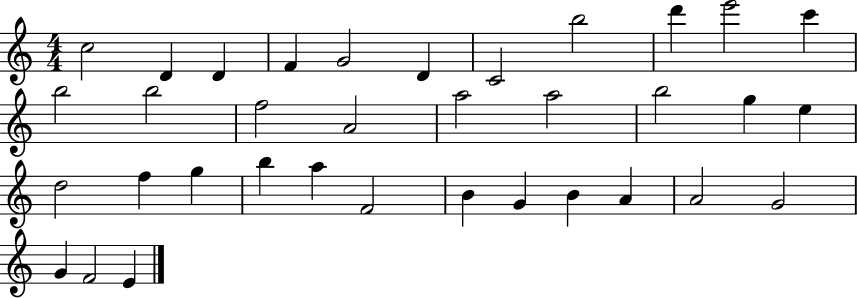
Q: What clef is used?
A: treble